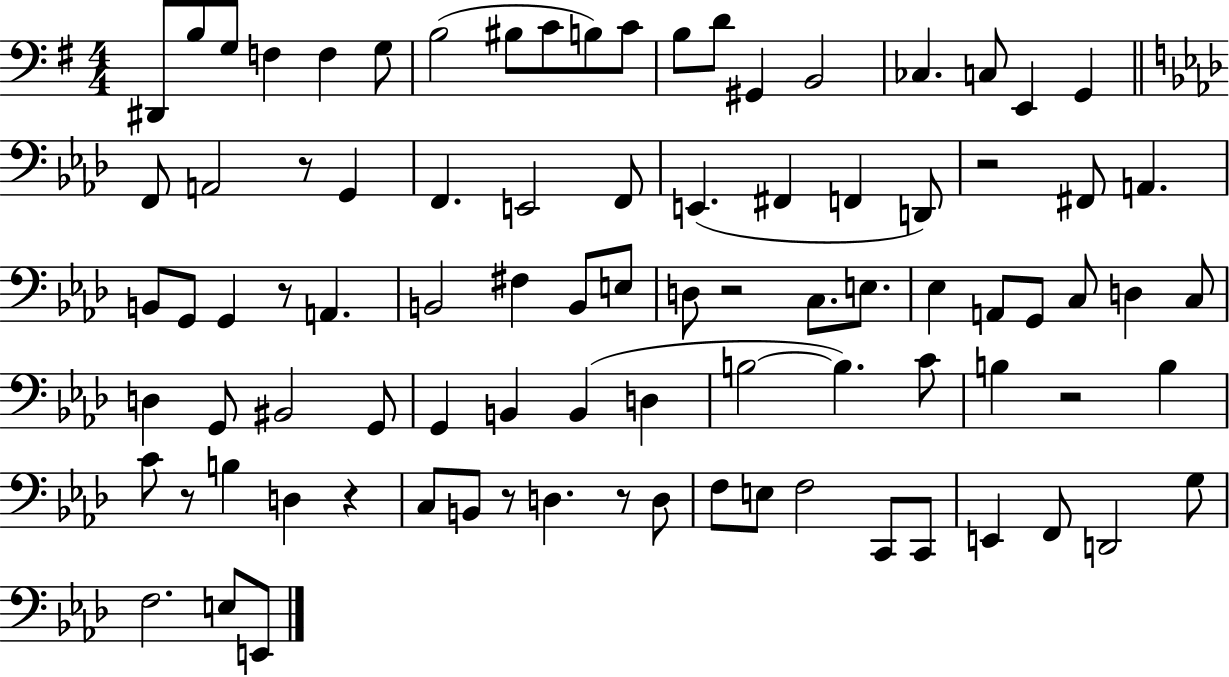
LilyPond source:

{
  \clef bass
  \numericTimeSignature
  \time 4/4
  \key g \major
  dis,8 b8 g8 f4 f4 g8 | b2( bis8 c'8 b8) c'8 | b8 d'8 gis,4 b,2 | ces4. c8 e,4 g,4 | \break \bar "||" \break \key aes \major f,8 a,2 r8 g,4 | f,4. e,2 f,8 | e,4.( fis,4 f,4 d,8) | r2 fis,8 a,4. | \break b,8 g,8 g,4 r8 a,4. | b,2 fis4 b,8 e8 | d8 r2 c8. e8. | ees4 a,8 g,8 c8 d4 c8 | \break d4 g,8 bis,2 g,8 | g,4 b,4 b,4( d4 | b2~ b4.) c'8 | b4 r2 b4 | \break c'8 r8 b4 d4 r4 | c8 b,8 r8 d4. r8 d8 | f8 e8 f2 c,8 c,8 | e,4 f,8 d,2 g8 | \break f2. e8 e,8 | \bar "|."
}